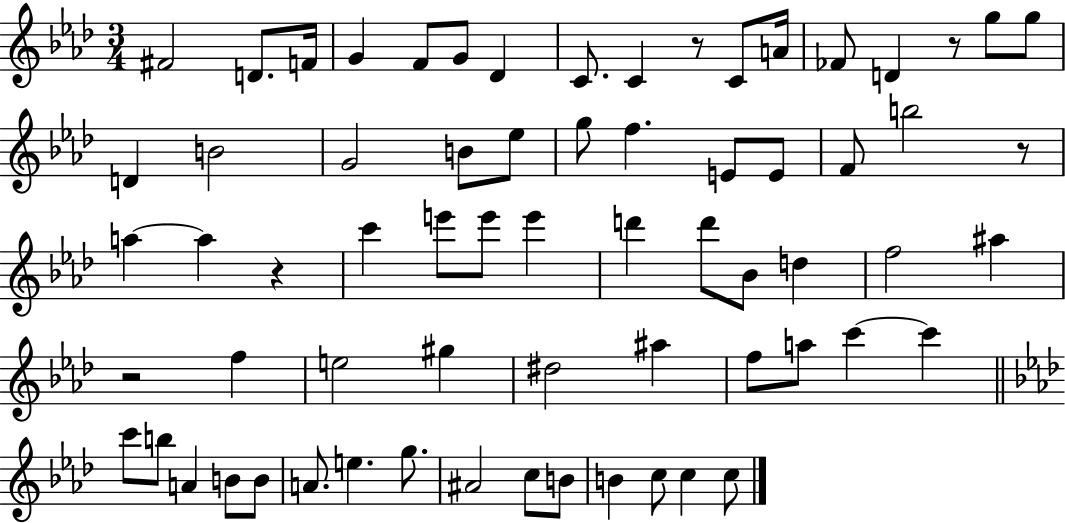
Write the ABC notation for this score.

X:1
T:
M:3/4
L:1/8
K:Ab
^F4 =D3/2 =F/2 | G2 F G D2 | C3/2 C2 z C =A/2 | _F =D2 z g g |
=D2 =B4 | G4 =B e | g f3 =E =E | F =b4 z |
=a2- =a2 z2 | c'2 =e' =e' =e'2 | =d'2 =d' B =d2 | f4 ^a2 |
z4 f2 | =e4 ^g2 | ^d4 ^a2 | f =a c'2- c'2 ||
K:Ab
c' =b =A2 =B =B | =A3/2 =e3 g3/2 | ^A4 c =B | =B2 c c2 c |]